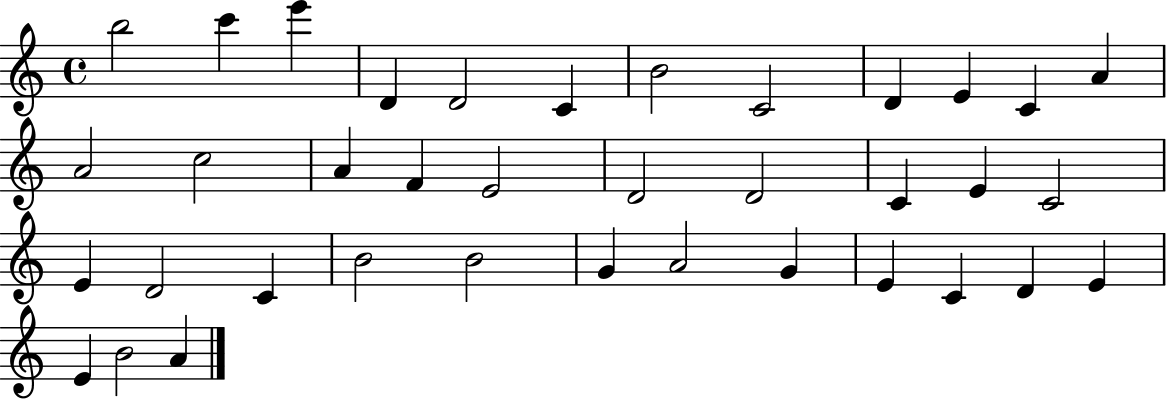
B5/h C6/q E6/q D4/q D4/h C4/q B4/h C4/h D4/q E4/q C4/q A4/q A4/h C5/h A4/q F4/q E4/h D4/h D4/h C4/q E4/q C4/h E4/q D4/h C4/q B4/h B4/h G4/q A4/h G4/q E4/q C4/q D4/q E4/q E4/q B4/h A4/q